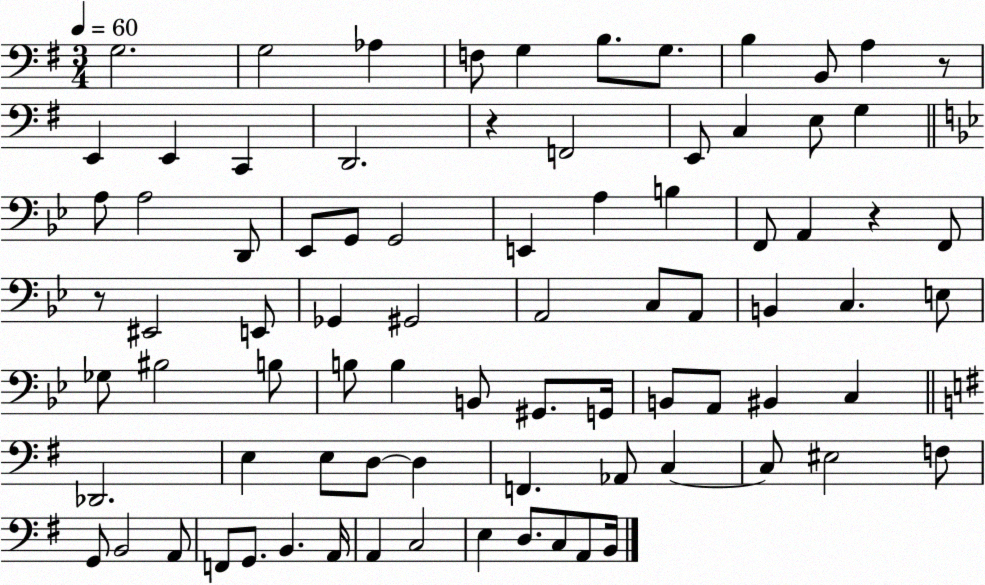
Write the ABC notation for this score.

X:1
T:
M:3/4
L:1/8
Q:1/4=60
K:G clef=bass
G,6 | G,4 _A,2 | =F, G,2 B,3/2 G,3/2 | B,2 B,, A,2 z |
E,,2 E,,2 C,,2 | D,,6 | z2 =F,,4 | E,, C,2 E, G,2 ||
K:Bb clef=bass
A, A,4 D,, | E,, G,, G,,4 | =E,,2 A,2 =B,2 | F,, A,,2 z2 F,, |
z ^E,,4 =E,, | _G,,2 ^G,,4 | A,,4 C, A,, | =B,,2 C,3 =E, |
_G, ^B,4 =B, | =B, =B,2 =B,, ^G,,3/2 =G,,/2 | =B,, A,, ^B,,2 C,2 ||
K:G clef=bass
_D,,6 | E,2 E, D,- D,2 | =F,,3 _A,, C,2- | C, ^E,4 =F, |
G,, B,,4 A,, | =F,, G,,3/2 B,,3 A,,/2 | A,,2 C,4 | E,2 D,3/2 C, A,, B,,/2 |]